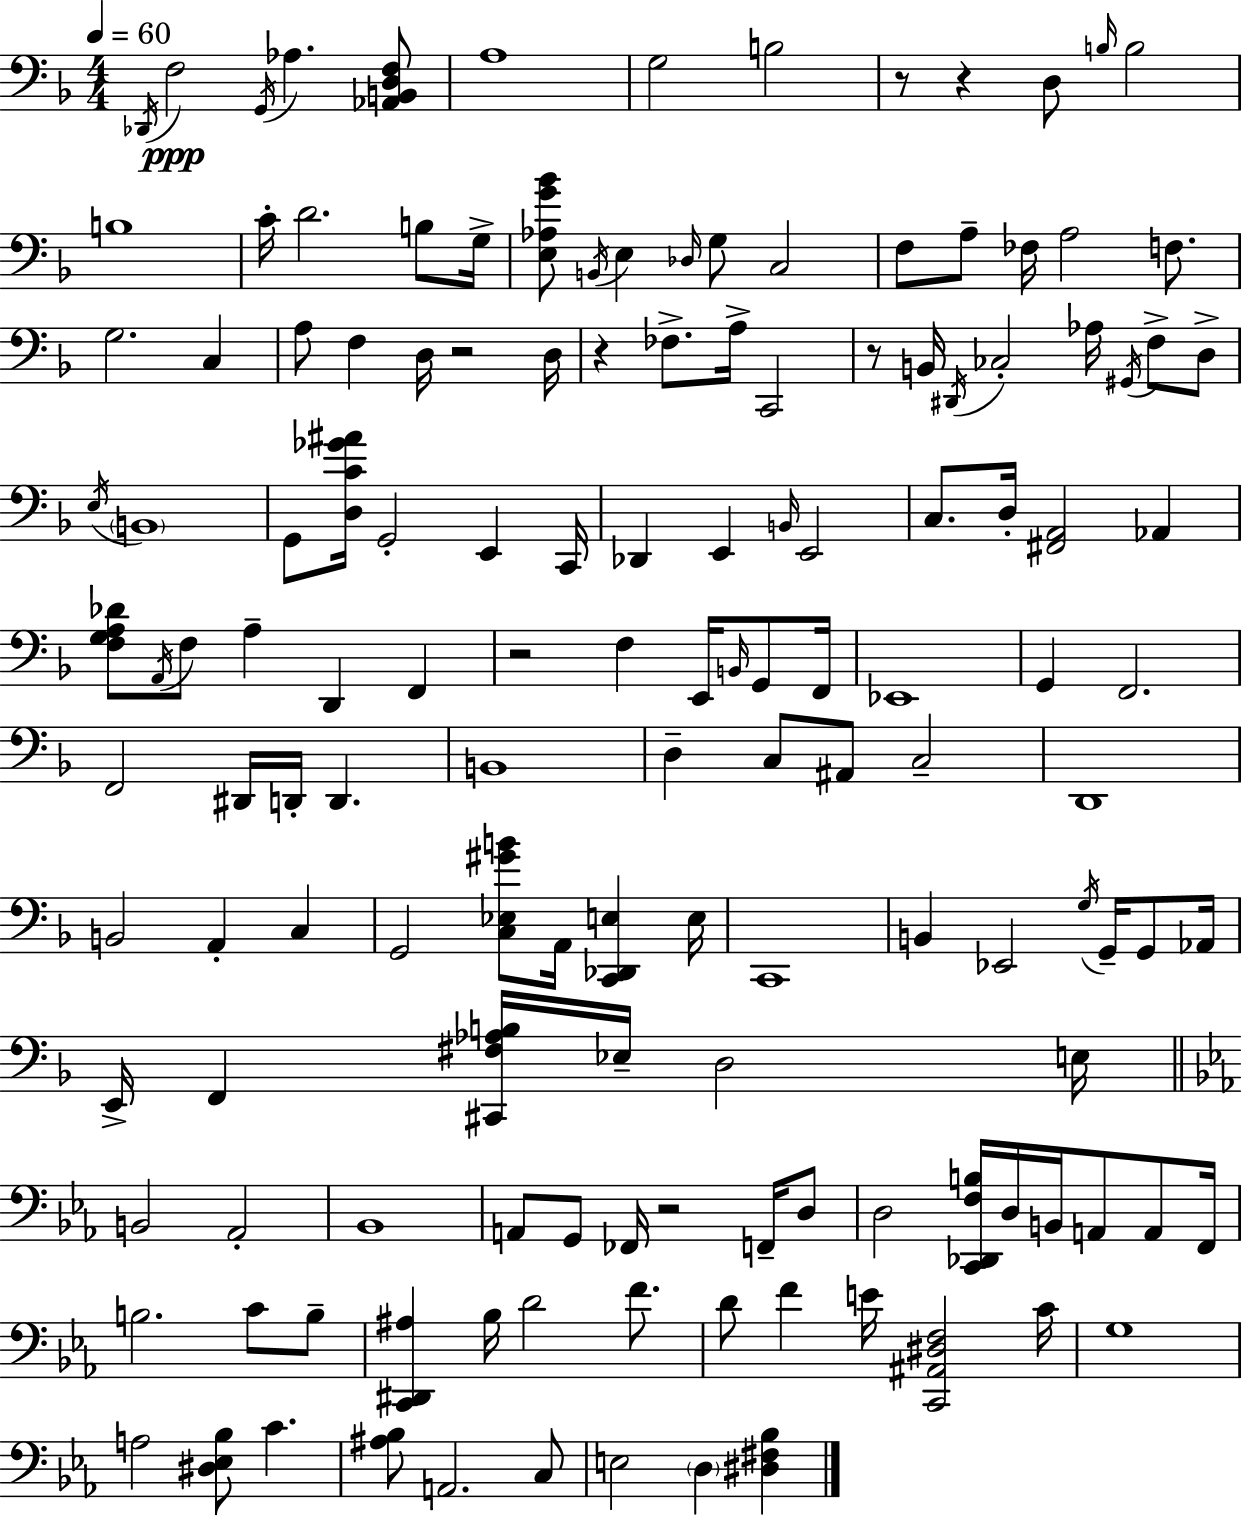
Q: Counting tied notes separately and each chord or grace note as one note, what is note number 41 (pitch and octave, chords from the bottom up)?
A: G#2